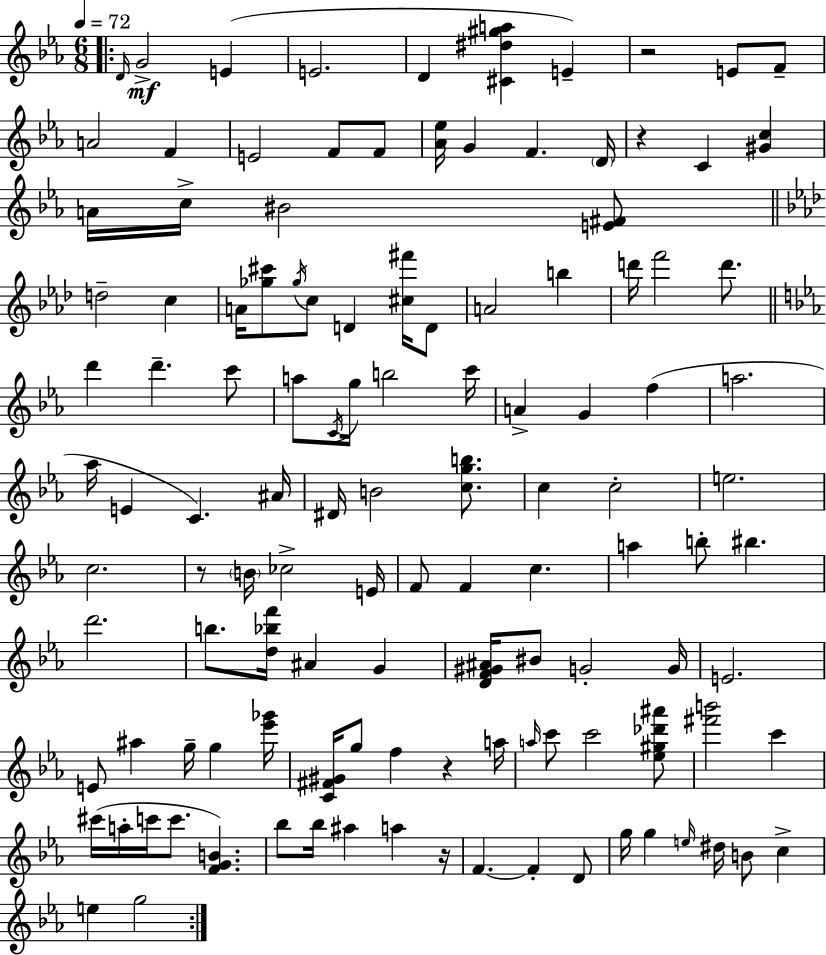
X:1
T:
M:6/8
L:1/8
Q:1/4=72
K:Cm
|: {D/2} !mf!!accent!G4 (=E2 | =E6 | D2 [^C^d^g=a]2 !tenuto!=E2) | z4 =E !tenuto!F |
=A4 F2 | =E4 F F | [Ae]/2 G2 F3 D/2 | z2 C2 [^Gc]2 |
=A/2 !accent!c/2 ^B4 [=E^F] ||
K:Ab
!tenuto!=d4 c2 | =A/2 [_g^c'] {/_g/2} =c =D2 [^c^f']/2 =D | =A4 =b2 | =d'/2 f'4 =d'3/2 ||
K:Cm
d'2 !tenuto!d'3 c' | =a {/C/2} g/2 =b4 c'/2 | !accent!=A2 G2 (f2 | =a6 |
a/2 =E2 C3) ^A/2 | ^D/2 =B4 [cg=b]3/2 | c2 .c4 | =e6 |
c6 | z =B/2 !accent!_c4 =E/2 | F F2 c3 | =a2 .=b ^b3 |
d'6 | =b3/2 [d_bf']/2 ^A2 G2 | [DF^G^A]/2 ^B .=G4 =G/2 | =E6 |
=E ^a2 !tenuto!g/2 g2 [_e'_g']/2 | [C^F^G]/2 =g =f2 z2 =a/2 | {=a/2} c' c'4 [e^g_d'^a'] | [^f'=b']4 c'2 |
(^c'/2 .=a/2 =c'/2 =c'3/2 [FG=B]3) | b b/2 ^a2 =a2 z/2 | F3- .F2 D | g/2 g2 {=e/2} ^d/2 =B !accent!c2 |
=e2 g4 :|